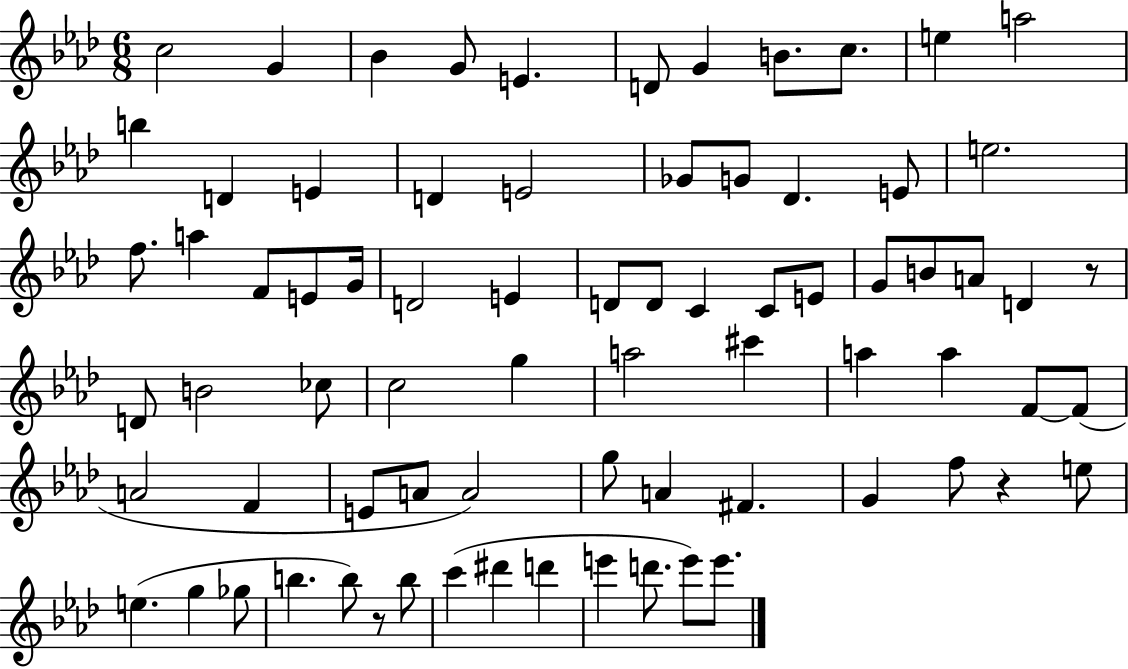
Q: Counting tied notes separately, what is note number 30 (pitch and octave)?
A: D4